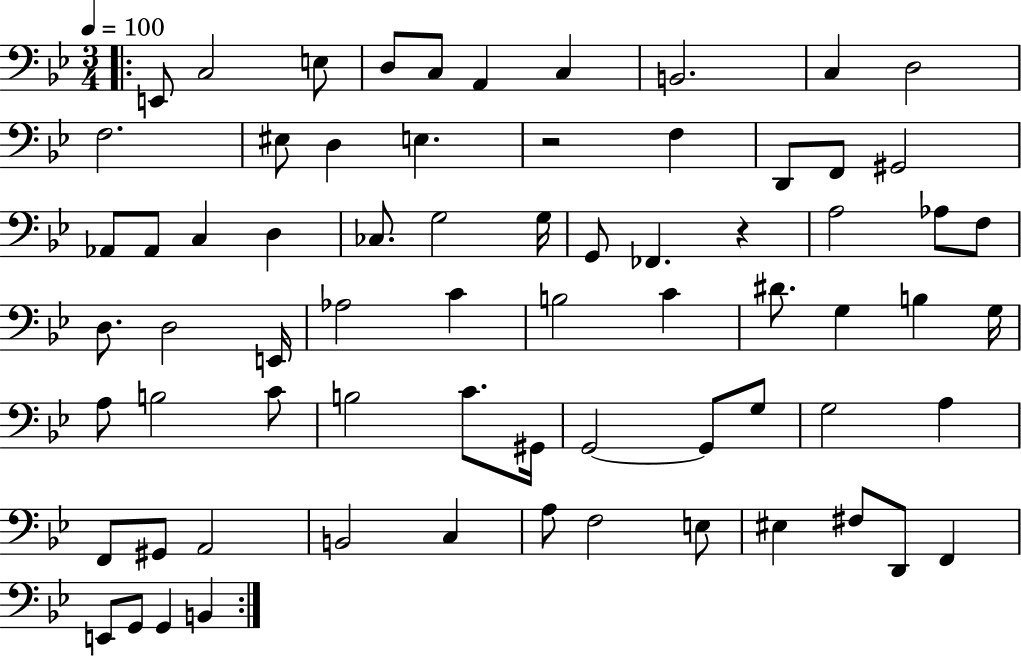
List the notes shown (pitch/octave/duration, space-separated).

E2/e C3/h E3/e D3/e C3/e A2/q C3/q B2/h. C3/q D3/h F3/h. E#3/e D3/q E3/q. R/h F3/q D2/e F2/e G#2/h Ab2/e Ab2/e C3/q D3/q Cb3/e. G3/h G3/s G2/e Fb2/q. R/q A3/h Ab3/e F3/e D3/e. D3/h E2/s Ab3/h C4/q B3/h C4/q D#4/e. G3/q B3/q G3/s A3/e B3/h C4/e B3/h C4/e. G#2/s G2/h G2/e G3/e G3/h A3/q F2/e G#2/e A2/h B2/h C3/q A3/e F3/h E3/e E#3/q F#3/e D2/e F2/q E2/e G2/e G2/q B2/q